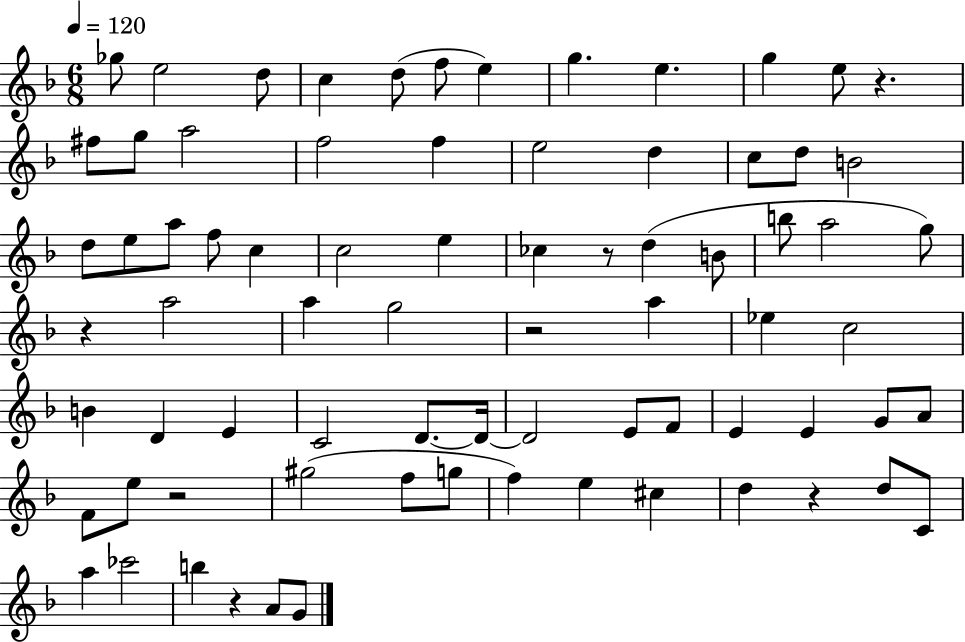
{
  \clef treble
  \numericTimeSignature
  \time 6/8
  \key f \major
  \tempo 4 = 120
  ges''8 e''2 d''8 | c''4 d''8( f''8 e''4) | g''4. e''4. | g''4 e''8 r4. | \break fis''8 g''8 a''2 | f''2 f''4 | e''2 d''4 | c''8 d''8 b'2 | \break d''8 e''8 a''8 f''8 c''4 | c''2 e''4 | ces''4 r8 d''4( b'8 | b''8 a''2 g''8) | \break r4 a''2 | a''4 g''2 | r2 a''4 | ees''4 c''2 | \break b'4 d'4 e'4 | c'2 d'8.~ d'16~ | d'2 e'8 f'8 | e'4 e'4 g'8 a'8 | \break f'8 e''8 r2 | gis''2( f''8 g''8 | f''4) e''4 cis''4 | d''4 r4 d''8 c'8 | \break a''4 ces'''2 | b''4 r4 a'8 g'8 | \bar "|."
}